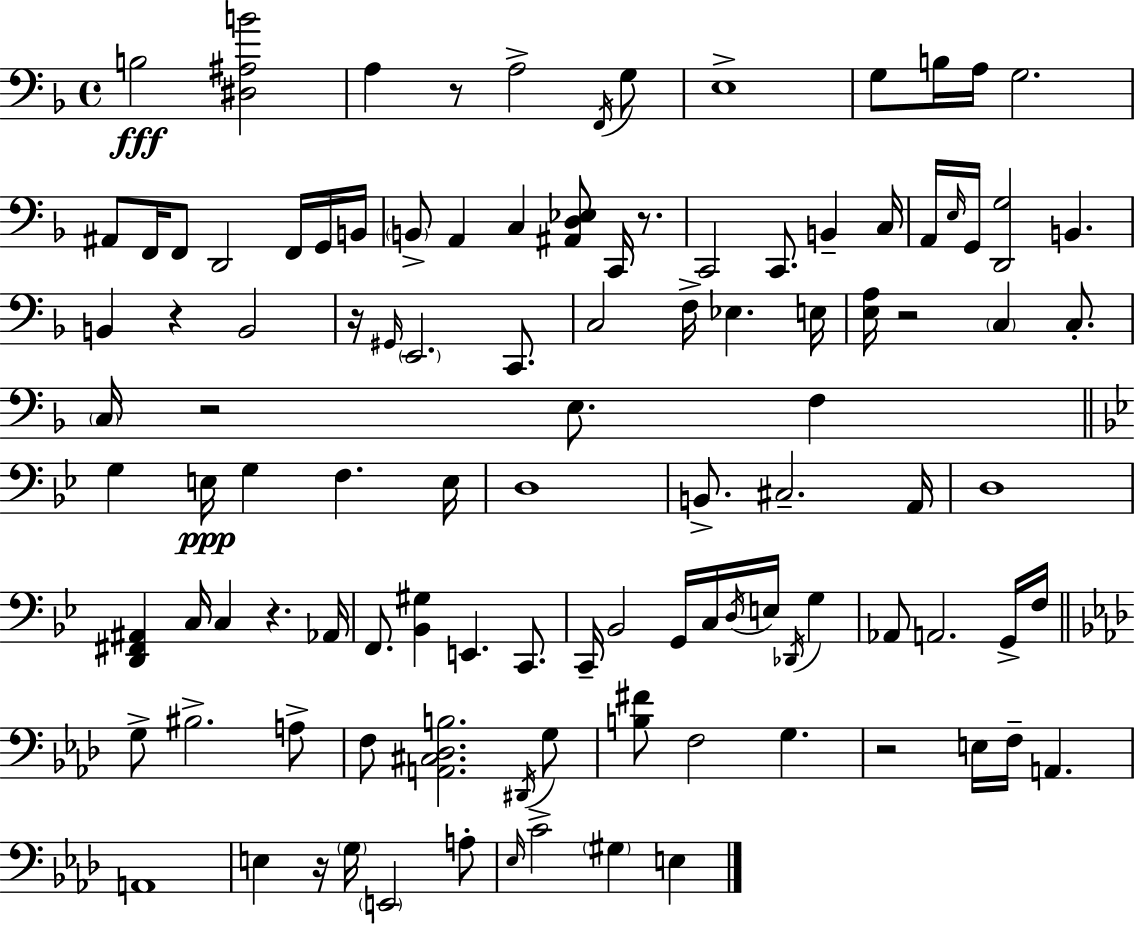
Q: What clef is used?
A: bass